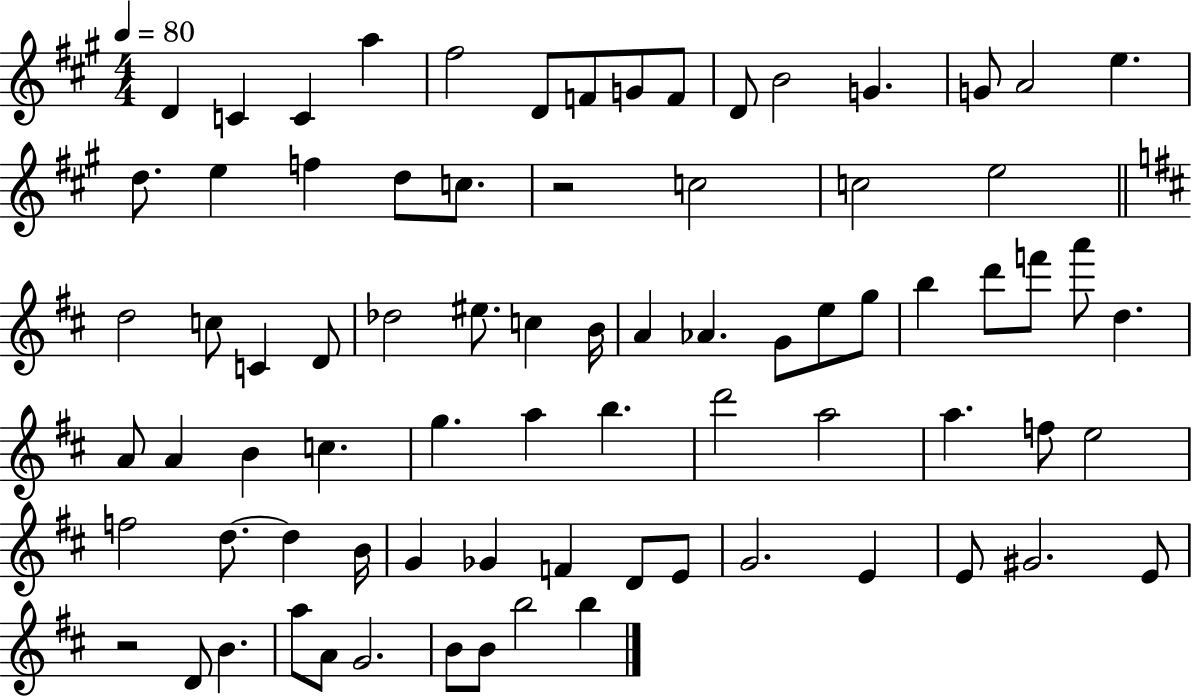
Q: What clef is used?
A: treble